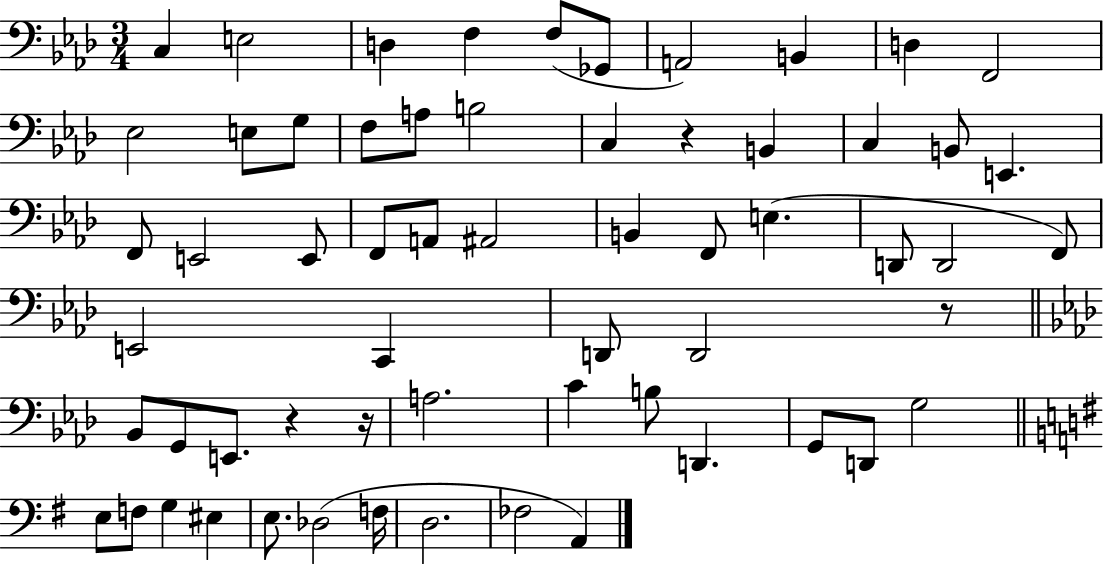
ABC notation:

X:1
T:
M:3/4
L:1/8
K:Ab clef=bass
C,2 =E,4 | =D,2 F,2 (F, _G,, | =A,,4) =B,,2 | =D,2 F,,4 |
E,4 =E, G, | F, =A, =B,4 | C,2 z2 =B,,2 | C,2 =B,, =E,,3 |
F,, =E,,4 =E,, | F,, =A,, ^A,,4 | =B,,2 F,, (=E,3 | =D,, =D,,4 F,,) |
=E,,4 C,,2 | =D,, =D,,4 z ||
K:Fm clef=bass
B,, G,, =E,,3/2 z2 z/2 | =A,6 | C2 =B, =D,,3 | G,, =D,, G,4 ||
K:G clef=bass
E, =F, G,2 ^E,2 | E,3/2 (_D,4 =F,/2 | D,6 | _F,4 A,,2) |]